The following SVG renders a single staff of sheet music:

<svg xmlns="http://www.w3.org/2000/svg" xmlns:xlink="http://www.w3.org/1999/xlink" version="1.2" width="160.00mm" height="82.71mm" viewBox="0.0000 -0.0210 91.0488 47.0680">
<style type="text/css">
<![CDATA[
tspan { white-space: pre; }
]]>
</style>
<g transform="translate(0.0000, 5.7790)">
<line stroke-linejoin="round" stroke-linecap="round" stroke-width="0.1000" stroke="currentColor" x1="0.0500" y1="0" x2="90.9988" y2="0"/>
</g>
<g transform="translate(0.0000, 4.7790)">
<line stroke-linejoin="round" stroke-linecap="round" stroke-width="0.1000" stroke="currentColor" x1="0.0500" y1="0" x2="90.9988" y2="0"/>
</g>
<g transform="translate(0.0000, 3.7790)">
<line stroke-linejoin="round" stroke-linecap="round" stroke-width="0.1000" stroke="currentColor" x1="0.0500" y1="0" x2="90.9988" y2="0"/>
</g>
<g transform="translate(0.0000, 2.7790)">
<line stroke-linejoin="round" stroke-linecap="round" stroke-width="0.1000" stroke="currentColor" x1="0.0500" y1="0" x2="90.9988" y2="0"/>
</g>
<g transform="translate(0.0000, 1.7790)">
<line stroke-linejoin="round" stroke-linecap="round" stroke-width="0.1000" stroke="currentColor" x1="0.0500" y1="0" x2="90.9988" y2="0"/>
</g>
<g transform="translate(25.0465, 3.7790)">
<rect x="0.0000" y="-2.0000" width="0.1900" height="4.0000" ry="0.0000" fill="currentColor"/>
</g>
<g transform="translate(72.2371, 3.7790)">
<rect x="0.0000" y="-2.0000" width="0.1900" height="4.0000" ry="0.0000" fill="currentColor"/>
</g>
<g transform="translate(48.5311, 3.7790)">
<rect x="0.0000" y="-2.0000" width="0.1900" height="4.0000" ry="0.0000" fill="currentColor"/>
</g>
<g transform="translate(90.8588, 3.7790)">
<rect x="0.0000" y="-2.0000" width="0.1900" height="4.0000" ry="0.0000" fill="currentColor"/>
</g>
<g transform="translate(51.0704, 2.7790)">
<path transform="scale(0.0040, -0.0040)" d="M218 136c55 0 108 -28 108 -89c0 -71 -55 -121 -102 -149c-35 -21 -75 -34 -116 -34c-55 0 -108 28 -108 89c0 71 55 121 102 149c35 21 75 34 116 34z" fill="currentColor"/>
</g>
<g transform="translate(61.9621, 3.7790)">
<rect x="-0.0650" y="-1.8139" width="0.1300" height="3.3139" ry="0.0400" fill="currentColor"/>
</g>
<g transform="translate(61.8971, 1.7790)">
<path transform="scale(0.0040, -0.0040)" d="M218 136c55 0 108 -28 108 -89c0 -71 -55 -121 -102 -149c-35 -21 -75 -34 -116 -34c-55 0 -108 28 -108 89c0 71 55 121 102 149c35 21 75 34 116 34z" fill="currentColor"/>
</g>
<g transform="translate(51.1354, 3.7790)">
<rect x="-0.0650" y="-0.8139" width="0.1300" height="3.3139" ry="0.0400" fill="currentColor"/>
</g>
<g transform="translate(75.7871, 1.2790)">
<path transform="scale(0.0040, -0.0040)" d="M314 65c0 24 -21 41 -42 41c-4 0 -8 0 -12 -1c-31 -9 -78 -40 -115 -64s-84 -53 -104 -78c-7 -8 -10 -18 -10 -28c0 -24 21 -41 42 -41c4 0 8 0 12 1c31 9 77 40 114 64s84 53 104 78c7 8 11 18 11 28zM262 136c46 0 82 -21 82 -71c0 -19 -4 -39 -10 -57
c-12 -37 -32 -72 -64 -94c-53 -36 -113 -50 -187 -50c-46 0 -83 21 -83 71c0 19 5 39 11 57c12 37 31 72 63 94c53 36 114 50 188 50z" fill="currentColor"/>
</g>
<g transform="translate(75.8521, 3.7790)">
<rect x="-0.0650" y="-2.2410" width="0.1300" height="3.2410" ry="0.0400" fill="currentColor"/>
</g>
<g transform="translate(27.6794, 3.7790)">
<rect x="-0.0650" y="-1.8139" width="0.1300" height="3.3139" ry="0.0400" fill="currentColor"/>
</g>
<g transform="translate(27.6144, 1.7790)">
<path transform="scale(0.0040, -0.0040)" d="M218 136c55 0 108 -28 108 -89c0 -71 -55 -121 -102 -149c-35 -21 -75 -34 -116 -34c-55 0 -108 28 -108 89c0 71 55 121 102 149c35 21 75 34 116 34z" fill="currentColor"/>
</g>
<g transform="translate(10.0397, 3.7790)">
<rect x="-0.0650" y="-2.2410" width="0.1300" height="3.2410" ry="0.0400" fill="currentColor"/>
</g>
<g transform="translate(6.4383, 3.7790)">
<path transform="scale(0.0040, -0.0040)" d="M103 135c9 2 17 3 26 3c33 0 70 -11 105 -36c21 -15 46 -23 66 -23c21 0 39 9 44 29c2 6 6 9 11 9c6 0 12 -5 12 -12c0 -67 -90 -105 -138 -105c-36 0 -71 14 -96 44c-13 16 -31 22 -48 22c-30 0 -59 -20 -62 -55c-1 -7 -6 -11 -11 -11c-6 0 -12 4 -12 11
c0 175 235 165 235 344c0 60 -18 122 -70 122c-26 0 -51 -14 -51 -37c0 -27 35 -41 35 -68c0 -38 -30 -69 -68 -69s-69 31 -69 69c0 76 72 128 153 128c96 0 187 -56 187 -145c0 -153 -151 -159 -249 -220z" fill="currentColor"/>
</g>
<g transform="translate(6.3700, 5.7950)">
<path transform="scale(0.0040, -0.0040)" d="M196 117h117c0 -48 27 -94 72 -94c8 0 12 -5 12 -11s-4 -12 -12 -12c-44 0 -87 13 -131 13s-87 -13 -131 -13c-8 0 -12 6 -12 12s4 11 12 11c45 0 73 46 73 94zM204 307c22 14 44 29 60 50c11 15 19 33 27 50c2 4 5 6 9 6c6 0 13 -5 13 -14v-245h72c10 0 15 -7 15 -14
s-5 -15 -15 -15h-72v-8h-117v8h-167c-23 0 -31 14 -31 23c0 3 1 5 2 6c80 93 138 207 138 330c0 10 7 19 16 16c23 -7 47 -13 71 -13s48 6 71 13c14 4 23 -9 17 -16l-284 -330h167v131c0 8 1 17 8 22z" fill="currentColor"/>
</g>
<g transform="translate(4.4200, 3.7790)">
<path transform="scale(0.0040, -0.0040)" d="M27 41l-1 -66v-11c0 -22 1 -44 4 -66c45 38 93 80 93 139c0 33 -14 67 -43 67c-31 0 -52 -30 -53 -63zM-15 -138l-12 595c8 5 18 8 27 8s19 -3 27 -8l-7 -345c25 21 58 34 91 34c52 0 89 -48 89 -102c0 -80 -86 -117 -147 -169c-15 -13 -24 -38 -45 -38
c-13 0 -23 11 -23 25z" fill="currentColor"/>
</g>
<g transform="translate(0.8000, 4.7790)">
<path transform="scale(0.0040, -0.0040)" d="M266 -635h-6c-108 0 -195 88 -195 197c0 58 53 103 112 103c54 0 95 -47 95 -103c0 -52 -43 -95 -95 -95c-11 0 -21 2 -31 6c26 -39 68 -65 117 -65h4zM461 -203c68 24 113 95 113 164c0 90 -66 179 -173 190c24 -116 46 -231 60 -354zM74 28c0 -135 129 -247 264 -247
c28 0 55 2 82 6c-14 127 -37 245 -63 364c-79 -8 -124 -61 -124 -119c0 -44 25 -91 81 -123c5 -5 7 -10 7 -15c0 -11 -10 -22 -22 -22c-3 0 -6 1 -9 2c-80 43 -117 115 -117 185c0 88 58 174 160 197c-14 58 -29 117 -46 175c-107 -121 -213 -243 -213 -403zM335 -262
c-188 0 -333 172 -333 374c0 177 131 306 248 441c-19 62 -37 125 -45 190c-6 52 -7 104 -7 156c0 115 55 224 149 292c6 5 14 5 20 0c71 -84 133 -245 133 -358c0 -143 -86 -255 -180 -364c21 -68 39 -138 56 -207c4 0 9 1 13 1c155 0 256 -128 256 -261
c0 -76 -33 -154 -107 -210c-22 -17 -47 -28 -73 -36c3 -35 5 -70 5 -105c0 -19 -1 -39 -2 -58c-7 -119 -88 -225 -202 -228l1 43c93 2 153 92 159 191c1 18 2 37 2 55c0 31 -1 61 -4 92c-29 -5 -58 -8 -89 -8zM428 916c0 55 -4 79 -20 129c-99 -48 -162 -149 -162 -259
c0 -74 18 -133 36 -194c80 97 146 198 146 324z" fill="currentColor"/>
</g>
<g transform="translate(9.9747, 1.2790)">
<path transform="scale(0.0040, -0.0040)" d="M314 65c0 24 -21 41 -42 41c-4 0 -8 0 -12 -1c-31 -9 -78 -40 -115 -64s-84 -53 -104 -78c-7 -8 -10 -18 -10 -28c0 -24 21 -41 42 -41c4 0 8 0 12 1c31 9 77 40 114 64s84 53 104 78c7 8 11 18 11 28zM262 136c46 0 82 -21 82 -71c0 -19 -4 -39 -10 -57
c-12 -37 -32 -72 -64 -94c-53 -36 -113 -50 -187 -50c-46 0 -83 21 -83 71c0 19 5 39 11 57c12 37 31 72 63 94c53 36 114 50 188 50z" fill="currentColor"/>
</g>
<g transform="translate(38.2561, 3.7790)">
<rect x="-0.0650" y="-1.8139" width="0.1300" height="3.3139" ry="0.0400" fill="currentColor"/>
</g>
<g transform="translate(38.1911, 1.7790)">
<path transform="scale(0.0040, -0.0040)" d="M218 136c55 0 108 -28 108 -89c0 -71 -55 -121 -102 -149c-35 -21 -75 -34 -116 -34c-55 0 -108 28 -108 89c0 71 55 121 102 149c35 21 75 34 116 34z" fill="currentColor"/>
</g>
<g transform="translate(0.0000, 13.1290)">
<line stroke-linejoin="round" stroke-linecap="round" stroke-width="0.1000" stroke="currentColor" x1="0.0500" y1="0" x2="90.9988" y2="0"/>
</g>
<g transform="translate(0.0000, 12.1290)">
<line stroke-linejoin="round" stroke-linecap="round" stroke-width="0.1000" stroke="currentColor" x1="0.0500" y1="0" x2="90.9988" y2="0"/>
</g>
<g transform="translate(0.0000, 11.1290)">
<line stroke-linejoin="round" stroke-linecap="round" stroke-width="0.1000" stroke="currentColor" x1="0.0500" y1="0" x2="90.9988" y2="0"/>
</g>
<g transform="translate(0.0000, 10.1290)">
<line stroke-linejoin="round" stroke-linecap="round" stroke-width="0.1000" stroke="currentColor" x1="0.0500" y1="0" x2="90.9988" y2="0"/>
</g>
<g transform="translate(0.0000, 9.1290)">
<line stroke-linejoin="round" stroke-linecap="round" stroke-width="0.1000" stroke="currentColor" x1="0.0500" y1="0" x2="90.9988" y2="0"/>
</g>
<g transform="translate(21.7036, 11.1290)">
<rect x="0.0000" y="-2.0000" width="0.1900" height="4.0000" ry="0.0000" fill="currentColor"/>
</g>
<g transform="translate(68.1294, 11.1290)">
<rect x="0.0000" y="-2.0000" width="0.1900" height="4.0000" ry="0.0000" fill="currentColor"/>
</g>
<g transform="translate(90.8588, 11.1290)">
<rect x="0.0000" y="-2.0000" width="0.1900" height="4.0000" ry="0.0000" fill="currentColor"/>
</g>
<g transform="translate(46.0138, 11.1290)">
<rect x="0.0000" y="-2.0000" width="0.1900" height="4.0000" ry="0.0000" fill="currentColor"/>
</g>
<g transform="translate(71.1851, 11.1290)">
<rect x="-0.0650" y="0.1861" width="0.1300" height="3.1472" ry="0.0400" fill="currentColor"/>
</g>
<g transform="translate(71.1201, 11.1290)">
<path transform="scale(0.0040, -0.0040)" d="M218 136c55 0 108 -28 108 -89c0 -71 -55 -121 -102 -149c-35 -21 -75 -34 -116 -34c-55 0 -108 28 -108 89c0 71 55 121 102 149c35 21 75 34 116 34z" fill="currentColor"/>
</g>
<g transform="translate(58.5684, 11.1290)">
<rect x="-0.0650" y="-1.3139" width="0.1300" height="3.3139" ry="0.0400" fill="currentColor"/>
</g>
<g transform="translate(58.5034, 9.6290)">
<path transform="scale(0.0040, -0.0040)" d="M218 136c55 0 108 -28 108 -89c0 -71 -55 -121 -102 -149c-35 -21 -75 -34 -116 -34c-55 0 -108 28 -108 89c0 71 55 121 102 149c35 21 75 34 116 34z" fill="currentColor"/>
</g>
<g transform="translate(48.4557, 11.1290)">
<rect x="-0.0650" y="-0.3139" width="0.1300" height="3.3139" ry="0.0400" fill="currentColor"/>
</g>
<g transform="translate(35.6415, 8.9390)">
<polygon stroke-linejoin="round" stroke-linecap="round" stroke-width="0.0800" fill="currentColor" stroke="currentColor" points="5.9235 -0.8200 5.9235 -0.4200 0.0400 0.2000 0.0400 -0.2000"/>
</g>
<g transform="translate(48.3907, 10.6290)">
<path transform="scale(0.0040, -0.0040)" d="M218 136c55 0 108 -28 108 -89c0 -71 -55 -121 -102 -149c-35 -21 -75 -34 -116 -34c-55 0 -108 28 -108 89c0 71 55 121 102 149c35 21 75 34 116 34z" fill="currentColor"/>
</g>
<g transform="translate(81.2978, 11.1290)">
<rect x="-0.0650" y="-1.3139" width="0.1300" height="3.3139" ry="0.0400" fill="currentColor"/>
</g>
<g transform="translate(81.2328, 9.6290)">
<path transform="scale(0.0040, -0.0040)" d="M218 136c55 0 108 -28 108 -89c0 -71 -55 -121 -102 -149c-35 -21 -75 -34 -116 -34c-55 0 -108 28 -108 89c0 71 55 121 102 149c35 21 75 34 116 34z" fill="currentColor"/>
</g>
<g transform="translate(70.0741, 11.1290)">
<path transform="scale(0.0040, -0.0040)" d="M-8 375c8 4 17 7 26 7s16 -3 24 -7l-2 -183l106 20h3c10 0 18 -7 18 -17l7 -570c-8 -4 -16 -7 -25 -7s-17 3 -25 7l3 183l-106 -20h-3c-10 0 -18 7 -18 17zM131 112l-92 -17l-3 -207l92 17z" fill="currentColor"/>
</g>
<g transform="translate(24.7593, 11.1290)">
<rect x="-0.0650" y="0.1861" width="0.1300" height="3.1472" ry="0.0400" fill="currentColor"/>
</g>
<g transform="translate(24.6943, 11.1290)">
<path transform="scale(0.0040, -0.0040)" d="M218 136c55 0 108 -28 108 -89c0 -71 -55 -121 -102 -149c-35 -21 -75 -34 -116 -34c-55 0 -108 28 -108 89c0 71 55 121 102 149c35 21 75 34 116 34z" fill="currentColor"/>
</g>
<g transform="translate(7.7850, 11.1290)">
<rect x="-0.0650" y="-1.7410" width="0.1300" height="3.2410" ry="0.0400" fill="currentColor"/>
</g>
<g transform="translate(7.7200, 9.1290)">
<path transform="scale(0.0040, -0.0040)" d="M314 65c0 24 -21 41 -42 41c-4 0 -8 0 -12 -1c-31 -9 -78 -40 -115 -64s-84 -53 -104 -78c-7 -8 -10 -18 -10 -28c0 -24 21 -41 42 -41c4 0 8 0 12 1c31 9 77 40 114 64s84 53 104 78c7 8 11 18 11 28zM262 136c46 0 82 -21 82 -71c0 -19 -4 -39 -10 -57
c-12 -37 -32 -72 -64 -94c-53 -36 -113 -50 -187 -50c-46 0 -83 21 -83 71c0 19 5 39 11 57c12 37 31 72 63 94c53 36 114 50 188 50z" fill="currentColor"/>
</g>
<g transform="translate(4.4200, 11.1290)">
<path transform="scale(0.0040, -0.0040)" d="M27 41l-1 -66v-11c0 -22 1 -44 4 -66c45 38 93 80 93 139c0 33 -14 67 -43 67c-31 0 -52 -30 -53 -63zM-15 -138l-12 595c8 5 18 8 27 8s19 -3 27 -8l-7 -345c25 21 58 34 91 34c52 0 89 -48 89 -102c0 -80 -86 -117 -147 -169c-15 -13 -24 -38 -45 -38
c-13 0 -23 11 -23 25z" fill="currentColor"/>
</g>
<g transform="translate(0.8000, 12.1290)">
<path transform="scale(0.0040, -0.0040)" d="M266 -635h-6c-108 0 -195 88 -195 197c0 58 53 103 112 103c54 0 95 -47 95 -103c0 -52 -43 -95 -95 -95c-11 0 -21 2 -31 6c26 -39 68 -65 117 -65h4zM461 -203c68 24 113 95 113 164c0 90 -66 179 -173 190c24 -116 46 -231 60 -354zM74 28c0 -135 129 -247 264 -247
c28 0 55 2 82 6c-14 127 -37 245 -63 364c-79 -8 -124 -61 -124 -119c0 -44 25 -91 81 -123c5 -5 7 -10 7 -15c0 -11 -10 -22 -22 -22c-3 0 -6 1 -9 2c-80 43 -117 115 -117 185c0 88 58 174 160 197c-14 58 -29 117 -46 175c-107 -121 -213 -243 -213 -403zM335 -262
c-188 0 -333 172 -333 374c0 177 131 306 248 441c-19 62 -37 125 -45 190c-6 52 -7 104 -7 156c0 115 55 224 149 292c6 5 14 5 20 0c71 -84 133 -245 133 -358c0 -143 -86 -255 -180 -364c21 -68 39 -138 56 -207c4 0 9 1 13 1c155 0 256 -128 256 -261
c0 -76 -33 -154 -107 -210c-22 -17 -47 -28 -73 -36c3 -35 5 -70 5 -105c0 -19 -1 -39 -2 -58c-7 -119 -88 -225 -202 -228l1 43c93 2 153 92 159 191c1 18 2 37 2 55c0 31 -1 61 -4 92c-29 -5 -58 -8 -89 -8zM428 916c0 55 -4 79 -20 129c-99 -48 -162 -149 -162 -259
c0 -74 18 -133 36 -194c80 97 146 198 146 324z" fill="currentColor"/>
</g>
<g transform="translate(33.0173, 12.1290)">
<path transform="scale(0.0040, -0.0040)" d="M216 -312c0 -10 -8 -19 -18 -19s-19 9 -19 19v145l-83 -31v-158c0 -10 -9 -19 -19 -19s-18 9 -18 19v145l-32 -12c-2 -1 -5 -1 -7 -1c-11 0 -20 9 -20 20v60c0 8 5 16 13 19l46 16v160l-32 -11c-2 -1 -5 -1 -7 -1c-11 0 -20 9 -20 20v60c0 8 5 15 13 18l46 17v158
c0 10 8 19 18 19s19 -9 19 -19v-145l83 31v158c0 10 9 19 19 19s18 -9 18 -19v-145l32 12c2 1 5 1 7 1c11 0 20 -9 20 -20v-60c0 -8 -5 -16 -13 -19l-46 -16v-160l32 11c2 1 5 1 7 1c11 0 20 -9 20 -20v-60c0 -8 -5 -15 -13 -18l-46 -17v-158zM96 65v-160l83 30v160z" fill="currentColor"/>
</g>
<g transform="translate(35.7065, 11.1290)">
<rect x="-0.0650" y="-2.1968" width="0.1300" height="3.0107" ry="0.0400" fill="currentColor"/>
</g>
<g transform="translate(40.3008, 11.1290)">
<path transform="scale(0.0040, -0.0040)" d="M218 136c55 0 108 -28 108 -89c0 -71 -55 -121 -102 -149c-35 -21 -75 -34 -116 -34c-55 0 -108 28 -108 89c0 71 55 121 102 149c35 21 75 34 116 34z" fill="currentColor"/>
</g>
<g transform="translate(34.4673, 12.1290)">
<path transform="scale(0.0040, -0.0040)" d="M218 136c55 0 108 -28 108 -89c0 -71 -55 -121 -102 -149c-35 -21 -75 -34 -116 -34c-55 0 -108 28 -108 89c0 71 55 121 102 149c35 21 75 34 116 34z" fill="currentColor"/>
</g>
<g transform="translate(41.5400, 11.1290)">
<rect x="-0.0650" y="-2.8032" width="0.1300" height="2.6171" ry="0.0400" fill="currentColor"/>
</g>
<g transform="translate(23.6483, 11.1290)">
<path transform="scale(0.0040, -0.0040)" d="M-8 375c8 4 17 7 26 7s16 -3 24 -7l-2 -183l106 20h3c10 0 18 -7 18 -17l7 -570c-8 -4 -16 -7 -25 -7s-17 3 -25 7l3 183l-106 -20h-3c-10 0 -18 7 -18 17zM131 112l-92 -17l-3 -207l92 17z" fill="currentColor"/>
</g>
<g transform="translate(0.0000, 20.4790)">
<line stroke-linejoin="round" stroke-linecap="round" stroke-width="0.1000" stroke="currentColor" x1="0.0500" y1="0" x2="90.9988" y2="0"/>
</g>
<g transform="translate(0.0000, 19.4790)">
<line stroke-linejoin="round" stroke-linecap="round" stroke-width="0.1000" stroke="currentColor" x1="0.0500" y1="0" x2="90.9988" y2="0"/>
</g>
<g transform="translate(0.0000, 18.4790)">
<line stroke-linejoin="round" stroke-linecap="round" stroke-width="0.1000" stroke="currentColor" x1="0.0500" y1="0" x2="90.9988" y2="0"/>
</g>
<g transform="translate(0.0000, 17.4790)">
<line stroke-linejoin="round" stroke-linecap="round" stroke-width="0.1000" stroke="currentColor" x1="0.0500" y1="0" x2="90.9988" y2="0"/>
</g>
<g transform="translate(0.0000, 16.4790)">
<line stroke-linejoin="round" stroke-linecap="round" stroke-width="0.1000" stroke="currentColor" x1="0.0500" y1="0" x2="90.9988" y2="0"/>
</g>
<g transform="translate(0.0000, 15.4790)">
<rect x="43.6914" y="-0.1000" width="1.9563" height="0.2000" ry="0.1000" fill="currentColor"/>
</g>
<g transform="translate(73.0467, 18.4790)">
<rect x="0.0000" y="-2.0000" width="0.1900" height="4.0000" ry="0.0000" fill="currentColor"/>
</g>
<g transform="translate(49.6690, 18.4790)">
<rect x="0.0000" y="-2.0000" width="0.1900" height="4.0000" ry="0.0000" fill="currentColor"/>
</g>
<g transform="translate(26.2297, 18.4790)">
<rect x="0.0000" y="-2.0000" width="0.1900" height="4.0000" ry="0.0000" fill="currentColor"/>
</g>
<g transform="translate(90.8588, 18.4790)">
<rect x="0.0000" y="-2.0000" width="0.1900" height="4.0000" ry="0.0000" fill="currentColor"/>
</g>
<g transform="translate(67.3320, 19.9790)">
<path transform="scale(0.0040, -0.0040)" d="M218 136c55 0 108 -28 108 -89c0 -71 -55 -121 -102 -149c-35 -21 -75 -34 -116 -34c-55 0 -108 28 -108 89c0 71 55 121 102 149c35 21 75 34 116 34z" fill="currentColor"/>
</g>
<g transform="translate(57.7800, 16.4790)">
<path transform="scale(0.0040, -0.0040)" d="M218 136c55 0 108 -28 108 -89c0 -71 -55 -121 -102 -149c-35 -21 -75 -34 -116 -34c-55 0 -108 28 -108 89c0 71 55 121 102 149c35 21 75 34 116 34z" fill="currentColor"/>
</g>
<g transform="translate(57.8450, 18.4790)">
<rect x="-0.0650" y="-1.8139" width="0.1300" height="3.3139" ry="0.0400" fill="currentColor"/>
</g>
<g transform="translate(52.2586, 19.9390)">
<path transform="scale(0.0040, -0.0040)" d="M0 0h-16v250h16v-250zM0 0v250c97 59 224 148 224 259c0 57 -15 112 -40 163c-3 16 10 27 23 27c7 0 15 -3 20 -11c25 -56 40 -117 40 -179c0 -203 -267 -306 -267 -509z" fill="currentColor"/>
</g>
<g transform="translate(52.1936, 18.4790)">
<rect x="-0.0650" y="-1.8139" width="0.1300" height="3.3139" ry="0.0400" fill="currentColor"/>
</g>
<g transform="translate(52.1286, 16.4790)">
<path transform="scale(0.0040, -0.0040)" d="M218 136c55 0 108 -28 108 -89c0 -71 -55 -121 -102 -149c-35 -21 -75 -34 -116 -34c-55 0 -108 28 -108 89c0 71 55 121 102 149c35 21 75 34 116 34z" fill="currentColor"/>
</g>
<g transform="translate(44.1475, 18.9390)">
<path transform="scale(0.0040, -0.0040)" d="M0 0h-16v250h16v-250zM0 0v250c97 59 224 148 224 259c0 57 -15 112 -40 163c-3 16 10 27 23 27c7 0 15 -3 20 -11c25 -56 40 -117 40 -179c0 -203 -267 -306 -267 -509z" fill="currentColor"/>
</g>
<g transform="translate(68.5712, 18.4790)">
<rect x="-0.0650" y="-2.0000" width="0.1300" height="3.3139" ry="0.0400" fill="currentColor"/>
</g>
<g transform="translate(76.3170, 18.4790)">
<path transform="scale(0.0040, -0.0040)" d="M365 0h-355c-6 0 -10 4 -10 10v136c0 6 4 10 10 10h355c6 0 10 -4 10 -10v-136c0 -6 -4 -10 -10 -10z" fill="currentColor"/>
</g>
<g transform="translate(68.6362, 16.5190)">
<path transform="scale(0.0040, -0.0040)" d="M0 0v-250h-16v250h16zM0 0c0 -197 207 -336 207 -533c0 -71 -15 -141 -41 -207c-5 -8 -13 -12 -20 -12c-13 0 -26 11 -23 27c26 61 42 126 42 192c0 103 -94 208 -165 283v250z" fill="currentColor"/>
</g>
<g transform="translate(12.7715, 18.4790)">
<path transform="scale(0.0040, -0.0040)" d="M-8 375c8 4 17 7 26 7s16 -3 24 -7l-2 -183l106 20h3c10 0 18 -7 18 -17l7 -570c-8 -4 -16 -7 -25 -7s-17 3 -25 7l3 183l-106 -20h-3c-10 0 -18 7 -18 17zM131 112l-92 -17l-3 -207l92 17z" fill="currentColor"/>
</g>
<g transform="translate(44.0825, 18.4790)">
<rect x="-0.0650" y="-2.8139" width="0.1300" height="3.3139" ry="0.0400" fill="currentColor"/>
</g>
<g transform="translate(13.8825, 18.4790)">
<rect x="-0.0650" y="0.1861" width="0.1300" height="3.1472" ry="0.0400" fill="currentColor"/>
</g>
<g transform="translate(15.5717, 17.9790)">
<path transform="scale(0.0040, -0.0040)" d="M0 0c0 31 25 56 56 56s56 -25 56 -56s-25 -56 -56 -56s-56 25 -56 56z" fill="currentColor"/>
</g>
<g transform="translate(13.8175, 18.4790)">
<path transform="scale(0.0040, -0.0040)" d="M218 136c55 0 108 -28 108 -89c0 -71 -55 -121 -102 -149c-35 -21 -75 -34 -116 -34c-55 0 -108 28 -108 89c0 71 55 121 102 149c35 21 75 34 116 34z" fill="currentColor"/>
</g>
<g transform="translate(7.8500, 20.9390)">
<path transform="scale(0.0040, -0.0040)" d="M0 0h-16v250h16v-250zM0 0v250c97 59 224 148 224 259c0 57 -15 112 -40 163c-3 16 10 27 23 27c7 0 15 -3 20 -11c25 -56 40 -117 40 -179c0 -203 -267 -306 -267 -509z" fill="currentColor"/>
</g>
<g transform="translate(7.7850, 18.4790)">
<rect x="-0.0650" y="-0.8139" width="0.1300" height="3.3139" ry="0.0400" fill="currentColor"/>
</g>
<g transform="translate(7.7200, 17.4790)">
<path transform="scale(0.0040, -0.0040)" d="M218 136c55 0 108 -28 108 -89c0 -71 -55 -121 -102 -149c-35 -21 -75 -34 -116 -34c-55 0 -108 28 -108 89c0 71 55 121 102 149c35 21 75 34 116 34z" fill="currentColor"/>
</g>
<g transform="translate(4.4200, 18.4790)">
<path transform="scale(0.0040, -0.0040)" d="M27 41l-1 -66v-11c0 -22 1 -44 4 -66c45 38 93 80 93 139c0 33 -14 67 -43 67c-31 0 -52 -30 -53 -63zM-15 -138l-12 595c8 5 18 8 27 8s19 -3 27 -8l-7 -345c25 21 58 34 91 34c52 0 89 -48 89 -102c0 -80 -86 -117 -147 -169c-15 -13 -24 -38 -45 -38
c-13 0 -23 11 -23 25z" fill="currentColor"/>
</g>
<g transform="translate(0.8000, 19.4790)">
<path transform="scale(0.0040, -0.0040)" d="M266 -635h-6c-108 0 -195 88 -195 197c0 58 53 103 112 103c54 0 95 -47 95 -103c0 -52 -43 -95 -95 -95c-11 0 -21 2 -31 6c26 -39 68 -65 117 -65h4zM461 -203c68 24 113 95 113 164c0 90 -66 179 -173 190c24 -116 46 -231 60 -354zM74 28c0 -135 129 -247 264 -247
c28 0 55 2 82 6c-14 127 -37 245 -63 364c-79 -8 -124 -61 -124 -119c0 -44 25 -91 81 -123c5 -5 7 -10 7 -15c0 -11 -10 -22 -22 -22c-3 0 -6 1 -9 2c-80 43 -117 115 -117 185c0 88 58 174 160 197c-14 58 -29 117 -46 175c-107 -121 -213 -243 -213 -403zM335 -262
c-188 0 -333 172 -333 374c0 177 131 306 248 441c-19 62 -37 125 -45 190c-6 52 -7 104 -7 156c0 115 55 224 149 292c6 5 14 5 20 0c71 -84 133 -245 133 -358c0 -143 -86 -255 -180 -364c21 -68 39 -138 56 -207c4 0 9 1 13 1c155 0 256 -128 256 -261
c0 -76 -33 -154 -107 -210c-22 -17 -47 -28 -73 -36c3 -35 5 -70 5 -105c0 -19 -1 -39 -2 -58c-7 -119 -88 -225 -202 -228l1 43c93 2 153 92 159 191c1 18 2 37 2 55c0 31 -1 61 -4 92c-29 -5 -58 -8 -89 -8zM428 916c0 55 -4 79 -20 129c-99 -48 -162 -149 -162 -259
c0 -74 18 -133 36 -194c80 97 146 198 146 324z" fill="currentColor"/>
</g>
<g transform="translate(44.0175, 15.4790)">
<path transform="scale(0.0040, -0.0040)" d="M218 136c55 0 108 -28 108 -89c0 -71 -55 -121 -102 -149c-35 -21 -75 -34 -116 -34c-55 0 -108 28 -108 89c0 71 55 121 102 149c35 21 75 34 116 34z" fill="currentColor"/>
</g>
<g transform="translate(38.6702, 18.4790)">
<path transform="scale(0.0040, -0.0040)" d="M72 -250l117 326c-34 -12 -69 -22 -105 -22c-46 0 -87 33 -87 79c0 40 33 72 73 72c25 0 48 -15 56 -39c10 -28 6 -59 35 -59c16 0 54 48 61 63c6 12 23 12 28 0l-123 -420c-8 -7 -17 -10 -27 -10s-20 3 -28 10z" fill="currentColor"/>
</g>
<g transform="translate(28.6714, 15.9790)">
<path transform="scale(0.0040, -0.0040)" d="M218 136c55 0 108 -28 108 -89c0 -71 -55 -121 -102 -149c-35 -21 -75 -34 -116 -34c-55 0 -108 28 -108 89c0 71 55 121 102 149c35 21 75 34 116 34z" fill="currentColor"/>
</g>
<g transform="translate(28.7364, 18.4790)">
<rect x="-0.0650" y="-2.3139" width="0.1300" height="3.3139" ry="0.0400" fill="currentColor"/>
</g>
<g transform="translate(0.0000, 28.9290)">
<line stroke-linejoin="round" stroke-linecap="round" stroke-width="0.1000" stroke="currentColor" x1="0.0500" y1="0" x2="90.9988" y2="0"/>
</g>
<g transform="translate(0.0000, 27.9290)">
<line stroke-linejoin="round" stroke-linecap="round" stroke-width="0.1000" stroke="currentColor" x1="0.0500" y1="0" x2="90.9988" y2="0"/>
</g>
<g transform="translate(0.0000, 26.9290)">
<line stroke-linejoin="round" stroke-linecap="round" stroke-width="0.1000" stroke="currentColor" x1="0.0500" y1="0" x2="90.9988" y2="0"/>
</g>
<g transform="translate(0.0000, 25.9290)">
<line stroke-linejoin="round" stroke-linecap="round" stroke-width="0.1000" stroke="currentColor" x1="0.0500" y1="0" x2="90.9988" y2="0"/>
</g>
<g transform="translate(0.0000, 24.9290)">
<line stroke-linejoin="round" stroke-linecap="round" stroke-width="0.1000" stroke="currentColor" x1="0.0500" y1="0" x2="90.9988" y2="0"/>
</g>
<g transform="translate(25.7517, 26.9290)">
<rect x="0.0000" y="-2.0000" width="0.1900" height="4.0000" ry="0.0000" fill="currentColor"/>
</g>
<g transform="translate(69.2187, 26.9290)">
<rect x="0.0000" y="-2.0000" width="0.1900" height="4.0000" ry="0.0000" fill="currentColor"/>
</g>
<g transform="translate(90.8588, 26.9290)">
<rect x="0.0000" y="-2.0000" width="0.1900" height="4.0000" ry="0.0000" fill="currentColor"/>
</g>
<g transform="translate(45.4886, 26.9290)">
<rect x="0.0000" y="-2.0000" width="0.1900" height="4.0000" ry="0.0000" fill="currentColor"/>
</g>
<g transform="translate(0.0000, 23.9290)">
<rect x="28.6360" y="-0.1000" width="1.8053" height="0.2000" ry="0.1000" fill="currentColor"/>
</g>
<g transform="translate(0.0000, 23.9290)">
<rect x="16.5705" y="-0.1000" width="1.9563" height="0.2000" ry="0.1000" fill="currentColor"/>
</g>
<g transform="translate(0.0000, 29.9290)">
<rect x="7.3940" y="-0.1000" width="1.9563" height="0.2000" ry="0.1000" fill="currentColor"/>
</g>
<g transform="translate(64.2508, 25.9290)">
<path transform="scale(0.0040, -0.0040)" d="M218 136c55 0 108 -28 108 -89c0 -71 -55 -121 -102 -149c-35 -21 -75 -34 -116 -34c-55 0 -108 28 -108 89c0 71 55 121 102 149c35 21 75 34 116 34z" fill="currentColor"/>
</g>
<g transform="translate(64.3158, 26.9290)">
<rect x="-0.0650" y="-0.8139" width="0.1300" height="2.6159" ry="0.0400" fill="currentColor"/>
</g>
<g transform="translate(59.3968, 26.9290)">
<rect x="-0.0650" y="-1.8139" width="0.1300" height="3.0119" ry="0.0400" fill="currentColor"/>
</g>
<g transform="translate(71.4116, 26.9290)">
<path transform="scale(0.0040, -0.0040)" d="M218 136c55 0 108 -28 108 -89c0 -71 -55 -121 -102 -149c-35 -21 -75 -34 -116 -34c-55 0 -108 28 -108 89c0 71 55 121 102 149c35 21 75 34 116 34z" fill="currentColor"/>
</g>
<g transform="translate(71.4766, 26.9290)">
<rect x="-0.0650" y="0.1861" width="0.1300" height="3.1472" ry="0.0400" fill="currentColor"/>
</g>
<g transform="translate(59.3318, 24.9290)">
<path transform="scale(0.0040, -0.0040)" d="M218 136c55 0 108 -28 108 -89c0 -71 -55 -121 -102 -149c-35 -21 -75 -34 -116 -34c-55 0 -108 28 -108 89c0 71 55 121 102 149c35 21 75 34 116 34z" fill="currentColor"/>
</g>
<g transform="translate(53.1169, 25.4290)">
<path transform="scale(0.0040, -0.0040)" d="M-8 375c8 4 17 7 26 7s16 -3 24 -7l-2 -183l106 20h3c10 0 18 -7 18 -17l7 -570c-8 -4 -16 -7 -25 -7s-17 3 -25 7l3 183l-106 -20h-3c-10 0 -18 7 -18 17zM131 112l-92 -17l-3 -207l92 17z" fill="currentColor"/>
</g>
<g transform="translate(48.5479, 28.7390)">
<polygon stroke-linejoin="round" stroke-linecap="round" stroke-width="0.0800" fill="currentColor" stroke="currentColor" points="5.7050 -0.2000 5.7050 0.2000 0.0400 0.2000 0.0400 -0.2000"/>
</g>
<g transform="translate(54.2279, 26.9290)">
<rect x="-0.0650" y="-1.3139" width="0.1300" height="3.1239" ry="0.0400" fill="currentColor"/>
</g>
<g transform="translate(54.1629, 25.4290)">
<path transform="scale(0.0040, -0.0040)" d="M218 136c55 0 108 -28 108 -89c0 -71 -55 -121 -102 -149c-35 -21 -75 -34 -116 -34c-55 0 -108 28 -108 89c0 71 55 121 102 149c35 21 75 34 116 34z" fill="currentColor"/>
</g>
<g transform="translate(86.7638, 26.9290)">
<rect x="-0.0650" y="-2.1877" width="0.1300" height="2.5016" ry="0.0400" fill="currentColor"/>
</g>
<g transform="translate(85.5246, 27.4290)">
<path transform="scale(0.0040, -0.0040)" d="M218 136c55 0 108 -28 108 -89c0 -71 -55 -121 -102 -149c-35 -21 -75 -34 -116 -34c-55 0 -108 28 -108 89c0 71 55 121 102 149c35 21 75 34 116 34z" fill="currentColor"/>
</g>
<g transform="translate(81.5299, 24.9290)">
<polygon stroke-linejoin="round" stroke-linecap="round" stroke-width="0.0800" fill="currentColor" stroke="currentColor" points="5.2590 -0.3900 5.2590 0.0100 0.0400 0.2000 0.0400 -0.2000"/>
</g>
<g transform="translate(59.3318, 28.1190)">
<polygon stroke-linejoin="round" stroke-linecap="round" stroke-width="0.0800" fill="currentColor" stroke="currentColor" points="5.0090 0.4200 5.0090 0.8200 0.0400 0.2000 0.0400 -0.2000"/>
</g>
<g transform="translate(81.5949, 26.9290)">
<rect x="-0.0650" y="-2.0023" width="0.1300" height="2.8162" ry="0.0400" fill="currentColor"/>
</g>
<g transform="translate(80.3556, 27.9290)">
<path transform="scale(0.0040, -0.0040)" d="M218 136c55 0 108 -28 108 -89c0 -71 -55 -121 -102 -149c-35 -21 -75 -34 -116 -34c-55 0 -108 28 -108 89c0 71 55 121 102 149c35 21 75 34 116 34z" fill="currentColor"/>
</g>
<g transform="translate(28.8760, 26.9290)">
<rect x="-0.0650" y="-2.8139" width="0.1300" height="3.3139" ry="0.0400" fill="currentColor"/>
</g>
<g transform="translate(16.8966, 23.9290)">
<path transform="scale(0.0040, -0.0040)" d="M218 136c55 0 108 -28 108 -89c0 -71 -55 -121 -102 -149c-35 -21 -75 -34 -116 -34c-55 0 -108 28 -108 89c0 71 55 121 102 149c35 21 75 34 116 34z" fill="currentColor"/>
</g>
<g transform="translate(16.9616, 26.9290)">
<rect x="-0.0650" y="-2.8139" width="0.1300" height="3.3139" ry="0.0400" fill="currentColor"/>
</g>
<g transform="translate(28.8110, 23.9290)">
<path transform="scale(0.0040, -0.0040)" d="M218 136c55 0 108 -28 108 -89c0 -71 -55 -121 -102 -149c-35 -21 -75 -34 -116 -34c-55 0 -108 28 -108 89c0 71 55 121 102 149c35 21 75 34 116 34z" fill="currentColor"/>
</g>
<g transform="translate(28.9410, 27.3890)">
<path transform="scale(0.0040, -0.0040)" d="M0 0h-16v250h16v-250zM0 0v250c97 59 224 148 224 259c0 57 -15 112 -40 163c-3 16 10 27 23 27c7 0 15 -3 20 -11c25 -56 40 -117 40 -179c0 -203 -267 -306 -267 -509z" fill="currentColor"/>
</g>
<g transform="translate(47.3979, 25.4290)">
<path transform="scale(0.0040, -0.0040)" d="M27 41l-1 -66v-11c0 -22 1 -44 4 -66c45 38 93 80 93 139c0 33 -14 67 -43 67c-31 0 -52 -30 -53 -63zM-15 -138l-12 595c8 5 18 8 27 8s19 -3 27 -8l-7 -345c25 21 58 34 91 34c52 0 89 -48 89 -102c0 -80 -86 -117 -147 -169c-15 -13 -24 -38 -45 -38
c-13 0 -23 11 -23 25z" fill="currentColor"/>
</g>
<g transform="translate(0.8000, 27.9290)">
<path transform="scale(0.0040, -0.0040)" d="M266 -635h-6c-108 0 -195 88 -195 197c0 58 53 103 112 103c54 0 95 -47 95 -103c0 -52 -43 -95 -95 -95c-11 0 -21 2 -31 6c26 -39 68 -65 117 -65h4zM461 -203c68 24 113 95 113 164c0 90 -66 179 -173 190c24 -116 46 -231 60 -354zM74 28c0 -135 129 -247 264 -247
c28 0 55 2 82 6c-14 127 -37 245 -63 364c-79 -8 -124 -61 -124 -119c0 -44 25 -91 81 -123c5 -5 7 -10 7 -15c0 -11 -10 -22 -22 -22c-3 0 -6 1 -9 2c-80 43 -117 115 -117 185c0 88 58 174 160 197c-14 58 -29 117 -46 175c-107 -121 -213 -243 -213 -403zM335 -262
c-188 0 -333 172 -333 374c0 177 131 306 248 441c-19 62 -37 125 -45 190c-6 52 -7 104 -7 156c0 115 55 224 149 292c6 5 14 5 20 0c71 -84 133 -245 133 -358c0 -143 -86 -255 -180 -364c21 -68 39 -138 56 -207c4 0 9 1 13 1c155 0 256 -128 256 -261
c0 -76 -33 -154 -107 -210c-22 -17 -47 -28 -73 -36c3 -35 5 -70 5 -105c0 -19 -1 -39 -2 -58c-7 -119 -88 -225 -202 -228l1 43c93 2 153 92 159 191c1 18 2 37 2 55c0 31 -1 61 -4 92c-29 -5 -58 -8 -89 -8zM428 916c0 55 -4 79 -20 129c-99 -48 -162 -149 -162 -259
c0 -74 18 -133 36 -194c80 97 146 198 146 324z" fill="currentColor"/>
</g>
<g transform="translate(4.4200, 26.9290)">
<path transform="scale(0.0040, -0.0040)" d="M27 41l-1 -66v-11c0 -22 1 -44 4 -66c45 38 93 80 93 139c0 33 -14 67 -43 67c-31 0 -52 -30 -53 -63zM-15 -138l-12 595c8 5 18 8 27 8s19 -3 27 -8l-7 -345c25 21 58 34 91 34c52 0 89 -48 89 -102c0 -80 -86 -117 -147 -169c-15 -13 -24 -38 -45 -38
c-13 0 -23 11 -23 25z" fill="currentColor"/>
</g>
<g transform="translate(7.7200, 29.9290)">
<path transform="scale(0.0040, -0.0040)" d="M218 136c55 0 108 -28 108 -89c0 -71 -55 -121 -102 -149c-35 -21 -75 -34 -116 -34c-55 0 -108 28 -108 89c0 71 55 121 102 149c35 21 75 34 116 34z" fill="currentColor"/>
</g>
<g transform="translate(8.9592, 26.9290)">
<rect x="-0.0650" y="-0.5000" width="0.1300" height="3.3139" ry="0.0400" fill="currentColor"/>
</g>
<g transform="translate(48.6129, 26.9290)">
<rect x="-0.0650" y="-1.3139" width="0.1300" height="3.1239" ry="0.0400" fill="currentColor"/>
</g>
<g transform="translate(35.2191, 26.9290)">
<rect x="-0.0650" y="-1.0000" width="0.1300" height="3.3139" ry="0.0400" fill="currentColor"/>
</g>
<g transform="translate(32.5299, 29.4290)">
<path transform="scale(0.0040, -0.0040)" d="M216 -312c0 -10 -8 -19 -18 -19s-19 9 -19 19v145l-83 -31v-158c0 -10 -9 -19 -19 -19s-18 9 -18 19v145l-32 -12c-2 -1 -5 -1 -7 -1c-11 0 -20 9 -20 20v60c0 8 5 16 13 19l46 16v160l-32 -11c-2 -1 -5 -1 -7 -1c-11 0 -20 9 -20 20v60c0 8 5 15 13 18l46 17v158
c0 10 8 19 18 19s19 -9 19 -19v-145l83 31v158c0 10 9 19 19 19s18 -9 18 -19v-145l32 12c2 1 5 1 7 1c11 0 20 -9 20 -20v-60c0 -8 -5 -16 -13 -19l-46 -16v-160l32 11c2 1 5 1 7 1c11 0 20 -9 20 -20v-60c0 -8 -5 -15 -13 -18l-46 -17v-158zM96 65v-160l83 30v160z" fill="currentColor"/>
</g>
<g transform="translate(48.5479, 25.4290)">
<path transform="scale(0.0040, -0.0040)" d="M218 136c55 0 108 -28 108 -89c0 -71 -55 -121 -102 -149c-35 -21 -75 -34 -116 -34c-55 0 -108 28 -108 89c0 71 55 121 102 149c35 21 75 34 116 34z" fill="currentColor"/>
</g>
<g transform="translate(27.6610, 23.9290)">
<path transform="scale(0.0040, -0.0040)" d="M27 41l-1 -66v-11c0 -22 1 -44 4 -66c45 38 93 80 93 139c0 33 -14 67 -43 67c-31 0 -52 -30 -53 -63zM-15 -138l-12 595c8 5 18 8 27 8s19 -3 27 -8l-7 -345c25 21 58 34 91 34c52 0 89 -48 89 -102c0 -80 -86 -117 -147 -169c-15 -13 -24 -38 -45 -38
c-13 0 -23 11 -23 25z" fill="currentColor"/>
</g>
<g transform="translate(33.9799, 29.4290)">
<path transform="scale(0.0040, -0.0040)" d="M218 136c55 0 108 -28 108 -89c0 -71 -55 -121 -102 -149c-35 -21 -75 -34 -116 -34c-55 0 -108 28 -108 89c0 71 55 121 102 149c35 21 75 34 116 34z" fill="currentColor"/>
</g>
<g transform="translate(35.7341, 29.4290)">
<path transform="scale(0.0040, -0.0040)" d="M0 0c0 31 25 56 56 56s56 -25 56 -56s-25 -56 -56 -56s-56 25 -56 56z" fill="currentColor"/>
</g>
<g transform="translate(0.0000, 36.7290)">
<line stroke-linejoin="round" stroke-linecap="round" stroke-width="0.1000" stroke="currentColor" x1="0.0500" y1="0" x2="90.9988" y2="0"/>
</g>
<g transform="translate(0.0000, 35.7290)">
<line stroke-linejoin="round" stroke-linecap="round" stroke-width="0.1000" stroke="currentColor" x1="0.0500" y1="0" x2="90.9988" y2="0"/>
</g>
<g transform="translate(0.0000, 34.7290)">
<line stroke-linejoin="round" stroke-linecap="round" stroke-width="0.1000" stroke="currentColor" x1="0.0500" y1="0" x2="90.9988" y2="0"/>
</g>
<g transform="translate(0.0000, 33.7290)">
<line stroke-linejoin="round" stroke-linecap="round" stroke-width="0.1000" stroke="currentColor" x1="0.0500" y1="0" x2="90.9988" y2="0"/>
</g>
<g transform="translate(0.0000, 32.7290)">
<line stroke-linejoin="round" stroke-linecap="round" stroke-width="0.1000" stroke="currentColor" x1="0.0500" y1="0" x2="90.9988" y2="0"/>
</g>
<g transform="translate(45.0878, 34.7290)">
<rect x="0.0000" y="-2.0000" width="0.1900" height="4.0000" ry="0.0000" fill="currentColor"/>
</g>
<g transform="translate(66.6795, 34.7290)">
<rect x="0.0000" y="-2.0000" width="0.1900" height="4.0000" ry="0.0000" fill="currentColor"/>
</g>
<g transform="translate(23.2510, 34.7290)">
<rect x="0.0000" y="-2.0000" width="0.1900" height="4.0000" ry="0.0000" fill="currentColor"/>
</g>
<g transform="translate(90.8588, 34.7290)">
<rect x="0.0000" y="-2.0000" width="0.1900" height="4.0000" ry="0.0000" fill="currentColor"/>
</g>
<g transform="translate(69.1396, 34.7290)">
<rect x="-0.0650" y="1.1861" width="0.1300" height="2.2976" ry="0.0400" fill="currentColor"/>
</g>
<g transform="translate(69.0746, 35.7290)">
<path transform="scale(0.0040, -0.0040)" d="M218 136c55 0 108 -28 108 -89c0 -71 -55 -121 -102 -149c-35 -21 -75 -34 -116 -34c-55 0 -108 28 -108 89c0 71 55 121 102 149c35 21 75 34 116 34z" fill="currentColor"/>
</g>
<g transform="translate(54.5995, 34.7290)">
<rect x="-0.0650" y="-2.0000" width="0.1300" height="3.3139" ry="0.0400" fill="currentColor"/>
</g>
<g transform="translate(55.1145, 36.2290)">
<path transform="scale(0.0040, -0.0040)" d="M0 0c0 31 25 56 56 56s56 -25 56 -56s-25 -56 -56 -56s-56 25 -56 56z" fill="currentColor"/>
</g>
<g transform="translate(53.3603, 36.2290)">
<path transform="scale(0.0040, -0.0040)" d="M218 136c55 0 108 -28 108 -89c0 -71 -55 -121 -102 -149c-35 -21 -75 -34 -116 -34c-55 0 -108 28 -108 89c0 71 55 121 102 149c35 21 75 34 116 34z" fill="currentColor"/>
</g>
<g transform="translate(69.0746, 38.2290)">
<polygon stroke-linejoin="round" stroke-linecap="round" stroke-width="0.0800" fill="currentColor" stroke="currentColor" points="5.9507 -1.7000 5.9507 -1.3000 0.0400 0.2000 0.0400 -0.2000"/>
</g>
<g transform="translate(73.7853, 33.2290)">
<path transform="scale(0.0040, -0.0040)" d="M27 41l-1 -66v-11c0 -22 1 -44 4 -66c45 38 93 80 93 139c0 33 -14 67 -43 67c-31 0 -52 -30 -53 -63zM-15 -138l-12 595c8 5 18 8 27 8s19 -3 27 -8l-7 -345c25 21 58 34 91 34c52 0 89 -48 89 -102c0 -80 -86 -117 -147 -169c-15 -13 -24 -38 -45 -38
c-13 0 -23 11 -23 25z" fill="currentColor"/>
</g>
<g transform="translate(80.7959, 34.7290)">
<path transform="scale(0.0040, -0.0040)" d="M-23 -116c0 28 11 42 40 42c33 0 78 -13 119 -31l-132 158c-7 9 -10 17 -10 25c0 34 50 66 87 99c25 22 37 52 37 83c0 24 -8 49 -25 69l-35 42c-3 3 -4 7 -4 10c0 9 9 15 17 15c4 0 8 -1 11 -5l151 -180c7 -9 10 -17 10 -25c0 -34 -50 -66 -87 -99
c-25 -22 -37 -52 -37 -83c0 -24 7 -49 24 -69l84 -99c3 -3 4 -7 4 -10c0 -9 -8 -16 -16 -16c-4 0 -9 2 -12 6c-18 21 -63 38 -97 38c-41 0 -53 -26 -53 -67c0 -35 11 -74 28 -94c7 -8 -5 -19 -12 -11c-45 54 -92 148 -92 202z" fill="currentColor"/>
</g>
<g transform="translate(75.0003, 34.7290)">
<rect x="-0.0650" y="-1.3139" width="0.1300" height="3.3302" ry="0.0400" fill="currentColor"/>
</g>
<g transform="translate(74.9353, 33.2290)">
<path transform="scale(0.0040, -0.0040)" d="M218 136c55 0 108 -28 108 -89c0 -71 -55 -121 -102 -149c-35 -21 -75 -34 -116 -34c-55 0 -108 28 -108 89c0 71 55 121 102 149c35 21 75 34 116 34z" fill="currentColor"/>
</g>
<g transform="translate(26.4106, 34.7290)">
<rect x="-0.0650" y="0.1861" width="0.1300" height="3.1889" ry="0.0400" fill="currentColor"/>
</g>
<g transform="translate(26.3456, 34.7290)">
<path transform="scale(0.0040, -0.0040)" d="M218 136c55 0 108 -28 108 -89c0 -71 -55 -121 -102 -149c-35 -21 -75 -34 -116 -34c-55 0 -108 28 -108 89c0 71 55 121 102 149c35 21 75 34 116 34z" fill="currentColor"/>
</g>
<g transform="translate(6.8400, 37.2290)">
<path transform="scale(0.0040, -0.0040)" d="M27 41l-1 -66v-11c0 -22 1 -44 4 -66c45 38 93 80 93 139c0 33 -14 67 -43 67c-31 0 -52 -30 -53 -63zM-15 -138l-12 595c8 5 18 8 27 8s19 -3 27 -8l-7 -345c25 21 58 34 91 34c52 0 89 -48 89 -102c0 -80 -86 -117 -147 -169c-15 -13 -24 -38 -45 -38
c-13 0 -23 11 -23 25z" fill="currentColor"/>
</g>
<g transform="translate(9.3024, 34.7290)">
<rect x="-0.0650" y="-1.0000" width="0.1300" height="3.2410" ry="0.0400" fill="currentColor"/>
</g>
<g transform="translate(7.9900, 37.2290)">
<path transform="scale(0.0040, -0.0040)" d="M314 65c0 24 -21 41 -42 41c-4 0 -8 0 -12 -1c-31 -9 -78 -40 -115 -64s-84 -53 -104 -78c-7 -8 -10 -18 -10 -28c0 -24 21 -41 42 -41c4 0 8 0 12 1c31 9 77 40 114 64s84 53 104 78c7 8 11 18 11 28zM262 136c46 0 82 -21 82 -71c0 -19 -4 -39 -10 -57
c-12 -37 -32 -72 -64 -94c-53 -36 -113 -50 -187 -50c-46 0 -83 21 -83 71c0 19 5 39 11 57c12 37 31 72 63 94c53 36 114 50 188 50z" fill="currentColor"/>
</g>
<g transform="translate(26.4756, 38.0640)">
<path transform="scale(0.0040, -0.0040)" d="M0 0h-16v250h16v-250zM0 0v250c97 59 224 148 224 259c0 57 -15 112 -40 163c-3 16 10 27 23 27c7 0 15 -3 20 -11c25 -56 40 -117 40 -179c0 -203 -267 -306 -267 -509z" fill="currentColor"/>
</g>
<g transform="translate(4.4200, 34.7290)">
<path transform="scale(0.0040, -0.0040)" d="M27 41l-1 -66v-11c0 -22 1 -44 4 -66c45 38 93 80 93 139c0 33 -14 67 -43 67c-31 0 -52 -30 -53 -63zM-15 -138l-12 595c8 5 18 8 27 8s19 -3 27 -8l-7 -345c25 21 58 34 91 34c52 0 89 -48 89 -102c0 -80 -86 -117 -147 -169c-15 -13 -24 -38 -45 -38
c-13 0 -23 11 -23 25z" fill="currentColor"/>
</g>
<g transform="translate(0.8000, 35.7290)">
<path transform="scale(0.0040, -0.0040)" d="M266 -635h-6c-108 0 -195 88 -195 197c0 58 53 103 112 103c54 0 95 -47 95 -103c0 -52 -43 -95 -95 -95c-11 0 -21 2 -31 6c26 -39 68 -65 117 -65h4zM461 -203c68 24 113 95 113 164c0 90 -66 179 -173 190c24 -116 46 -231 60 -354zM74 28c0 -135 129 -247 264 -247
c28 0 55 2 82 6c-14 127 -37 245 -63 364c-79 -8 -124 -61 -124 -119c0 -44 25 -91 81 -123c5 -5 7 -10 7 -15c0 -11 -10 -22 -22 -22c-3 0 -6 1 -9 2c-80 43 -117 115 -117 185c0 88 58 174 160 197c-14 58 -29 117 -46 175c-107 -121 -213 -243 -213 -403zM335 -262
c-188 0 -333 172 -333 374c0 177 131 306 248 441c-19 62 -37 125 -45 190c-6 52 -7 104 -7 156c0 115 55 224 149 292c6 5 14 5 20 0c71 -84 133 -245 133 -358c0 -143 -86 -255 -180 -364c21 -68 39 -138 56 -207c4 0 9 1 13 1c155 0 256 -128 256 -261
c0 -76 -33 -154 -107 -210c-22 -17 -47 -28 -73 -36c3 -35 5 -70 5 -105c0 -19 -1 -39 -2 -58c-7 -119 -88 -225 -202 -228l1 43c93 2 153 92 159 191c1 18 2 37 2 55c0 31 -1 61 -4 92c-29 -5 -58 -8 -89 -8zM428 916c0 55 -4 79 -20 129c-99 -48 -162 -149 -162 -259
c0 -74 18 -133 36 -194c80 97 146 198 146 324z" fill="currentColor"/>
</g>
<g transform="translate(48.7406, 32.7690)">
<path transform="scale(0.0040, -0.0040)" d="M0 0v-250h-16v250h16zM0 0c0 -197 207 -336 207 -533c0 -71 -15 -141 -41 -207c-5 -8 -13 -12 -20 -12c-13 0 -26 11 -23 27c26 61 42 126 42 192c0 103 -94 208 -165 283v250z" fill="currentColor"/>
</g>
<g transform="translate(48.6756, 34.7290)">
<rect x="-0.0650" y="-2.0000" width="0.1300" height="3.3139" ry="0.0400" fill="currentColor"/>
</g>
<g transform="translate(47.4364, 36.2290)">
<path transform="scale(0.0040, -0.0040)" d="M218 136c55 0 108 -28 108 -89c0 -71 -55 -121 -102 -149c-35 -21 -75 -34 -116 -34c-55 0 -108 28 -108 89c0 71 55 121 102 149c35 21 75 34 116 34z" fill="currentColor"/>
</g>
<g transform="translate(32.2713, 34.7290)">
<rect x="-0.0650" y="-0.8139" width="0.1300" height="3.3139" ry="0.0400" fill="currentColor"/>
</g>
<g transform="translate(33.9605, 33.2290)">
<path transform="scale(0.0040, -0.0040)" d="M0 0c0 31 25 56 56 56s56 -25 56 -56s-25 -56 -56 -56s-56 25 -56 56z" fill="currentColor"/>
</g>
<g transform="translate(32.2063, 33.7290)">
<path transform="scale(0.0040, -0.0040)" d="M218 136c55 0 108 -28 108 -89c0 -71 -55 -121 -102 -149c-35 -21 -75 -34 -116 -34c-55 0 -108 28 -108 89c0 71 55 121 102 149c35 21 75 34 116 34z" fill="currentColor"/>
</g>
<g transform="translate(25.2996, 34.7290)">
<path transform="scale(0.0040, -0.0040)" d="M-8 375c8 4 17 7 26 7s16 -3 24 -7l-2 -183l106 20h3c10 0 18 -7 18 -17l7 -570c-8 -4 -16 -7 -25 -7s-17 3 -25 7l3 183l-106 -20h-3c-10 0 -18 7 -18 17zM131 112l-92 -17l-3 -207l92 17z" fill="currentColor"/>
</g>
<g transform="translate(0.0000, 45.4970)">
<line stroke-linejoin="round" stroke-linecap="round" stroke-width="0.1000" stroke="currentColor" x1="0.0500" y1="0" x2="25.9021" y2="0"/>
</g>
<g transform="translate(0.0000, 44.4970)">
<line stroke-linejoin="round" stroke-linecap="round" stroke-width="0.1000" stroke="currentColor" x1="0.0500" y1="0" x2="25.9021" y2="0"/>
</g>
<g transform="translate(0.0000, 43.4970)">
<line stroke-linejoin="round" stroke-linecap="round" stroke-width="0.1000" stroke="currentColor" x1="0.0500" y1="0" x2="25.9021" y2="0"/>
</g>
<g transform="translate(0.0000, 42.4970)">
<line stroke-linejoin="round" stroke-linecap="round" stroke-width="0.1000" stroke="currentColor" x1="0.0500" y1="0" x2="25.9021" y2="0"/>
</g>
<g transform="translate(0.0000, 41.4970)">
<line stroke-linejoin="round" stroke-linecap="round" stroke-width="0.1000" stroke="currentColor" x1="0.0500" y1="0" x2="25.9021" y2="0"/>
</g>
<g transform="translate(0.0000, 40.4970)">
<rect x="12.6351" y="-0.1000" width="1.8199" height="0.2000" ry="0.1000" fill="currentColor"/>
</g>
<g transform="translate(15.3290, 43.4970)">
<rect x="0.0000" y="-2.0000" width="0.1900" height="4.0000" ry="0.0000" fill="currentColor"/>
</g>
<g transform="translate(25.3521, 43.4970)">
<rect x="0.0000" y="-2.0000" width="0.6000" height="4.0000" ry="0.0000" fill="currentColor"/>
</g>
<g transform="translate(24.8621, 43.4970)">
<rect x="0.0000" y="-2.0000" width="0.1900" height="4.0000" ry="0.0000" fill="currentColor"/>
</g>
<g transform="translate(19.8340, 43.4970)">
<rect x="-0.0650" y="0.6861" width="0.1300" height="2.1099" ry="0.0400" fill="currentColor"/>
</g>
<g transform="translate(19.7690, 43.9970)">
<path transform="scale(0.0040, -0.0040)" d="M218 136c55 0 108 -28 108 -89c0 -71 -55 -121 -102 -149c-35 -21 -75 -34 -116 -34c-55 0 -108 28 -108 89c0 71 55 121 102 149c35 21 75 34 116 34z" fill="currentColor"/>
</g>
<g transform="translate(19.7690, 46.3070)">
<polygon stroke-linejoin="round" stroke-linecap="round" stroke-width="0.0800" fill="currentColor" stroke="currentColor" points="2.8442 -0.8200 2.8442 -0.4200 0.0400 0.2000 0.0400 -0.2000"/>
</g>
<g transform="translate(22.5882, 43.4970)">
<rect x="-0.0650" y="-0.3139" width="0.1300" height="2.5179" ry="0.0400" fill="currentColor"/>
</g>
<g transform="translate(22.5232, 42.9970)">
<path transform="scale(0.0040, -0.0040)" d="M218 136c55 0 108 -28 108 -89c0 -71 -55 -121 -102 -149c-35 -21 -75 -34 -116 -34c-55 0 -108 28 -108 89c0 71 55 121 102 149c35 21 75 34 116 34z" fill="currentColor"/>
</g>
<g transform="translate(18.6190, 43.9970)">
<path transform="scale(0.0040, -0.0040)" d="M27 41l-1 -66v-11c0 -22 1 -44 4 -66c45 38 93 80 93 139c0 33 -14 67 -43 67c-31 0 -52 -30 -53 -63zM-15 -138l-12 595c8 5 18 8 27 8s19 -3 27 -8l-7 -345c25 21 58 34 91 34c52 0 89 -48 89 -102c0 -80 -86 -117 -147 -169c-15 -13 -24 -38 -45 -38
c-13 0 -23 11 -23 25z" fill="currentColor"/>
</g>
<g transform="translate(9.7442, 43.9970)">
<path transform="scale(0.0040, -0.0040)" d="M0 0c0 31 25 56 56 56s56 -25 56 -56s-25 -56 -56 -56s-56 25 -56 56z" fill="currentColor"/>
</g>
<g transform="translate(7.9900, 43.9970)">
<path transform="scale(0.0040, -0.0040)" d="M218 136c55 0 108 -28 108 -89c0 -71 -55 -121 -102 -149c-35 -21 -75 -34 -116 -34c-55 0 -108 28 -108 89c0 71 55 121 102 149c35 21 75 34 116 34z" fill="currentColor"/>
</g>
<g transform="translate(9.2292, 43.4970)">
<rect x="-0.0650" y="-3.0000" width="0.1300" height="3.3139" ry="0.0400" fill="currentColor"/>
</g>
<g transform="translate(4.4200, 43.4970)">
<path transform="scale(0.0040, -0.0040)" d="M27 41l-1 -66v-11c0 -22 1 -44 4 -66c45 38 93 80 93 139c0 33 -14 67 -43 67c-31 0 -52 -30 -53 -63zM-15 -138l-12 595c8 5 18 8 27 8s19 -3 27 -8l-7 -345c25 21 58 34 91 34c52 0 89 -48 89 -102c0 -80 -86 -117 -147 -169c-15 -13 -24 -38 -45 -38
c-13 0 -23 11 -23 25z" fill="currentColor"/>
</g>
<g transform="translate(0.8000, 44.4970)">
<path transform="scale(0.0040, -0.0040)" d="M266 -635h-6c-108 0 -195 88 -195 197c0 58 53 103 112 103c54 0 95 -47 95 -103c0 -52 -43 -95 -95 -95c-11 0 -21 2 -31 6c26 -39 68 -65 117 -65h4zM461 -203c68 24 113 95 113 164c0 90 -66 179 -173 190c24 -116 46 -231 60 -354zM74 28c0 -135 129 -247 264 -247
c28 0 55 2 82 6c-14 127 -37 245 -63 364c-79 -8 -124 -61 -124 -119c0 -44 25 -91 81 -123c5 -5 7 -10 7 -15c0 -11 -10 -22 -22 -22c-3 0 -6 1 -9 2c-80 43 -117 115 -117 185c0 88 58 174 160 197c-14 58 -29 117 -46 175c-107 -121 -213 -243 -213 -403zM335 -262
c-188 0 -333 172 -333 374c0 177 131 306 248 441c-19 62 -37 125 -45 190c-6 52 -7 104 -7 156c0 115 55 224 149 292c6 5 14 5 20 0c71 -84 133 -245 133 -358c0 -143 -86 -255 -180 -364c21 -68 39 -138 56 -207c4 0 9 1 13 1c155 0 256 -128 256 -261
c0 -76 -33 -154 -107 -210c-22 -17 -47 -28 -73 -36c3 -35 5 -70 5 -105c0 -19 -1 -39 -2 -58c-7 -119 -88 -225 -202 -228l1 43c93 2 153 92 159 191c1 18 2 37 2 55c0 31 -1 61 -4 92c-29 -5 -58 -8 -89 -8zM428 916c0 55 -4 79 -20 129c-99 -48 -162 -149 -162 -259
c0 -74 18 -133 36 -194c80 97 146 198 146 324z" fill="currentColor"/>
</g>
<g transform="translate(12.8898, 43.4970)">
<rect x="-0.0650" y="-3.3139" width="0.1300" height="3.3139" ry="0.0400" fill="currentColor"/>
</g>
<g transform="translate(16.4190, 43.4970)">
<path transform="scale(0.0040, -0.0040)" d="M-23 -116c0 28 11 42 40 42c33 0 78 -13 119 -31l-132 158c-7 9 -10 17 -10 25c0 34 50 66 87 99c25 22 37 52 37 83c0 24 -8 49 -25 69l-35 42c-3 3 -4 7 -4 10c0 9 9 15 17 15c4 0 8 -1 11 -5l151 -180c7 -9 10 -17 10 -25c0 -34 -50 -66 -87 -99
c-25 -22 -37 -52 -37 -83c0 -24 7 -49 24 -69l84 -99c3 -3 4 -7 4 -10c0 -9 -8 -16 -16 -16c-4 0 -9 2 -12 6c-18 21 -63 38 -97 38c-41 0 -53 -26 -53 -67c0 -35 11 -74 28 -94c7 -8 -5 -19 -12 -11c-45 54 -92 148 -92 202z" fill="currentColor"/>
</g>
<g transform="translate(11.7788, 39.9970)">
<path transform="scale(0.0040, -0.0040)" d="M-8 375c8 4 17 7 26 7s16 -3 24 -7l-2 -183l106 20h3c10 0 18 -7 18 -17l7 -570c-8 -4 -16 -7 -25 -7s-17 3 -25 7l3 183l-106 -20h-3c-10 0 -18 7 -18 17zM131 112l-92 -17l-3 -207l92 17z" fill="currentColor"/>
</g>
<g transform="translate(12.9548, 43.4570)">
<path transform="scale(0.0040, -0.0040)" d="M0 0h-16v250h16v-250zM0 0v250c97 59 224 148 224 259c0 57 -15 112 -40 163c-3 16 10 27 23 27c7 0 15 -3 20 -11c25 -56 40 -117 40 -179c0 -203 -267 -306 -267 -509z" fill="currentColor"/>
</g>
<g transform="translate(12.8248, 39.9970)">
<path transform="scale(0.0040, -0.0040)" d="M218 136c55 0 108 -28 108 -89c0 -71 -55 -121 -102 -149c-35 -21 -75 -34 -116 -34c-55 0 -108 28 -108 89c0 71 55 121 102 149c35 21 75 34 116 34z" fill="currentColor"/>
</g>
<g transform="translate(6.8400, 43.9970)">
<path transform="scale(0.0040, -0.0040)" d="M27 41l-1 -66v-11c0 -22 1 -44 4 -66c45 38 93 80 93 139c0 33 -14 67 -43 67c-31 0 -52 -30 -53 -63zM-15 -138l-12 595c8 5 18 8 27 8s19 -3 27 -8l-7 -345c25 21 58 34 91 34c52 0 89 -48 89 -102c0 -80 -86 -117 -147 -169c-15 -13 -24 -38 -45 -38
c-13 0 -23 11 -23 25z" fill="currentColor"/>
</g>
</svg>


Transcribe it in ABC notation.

X:1
T:
M:2/4
L:1/8
K:F
g4 | f2 f2 | d2 f2 | g4 |
f4 | =B2 ^G =B | c2 e2 | =B2 e2 |
d =B3 | g2 z a | f f2 F | z4 |
C2 a2 | _a ^D3 | _e =e f d | B2 G A |
_D4 | =B d3 | F F3 | G _e z2 |
_A3 =b | z2 _A c |]